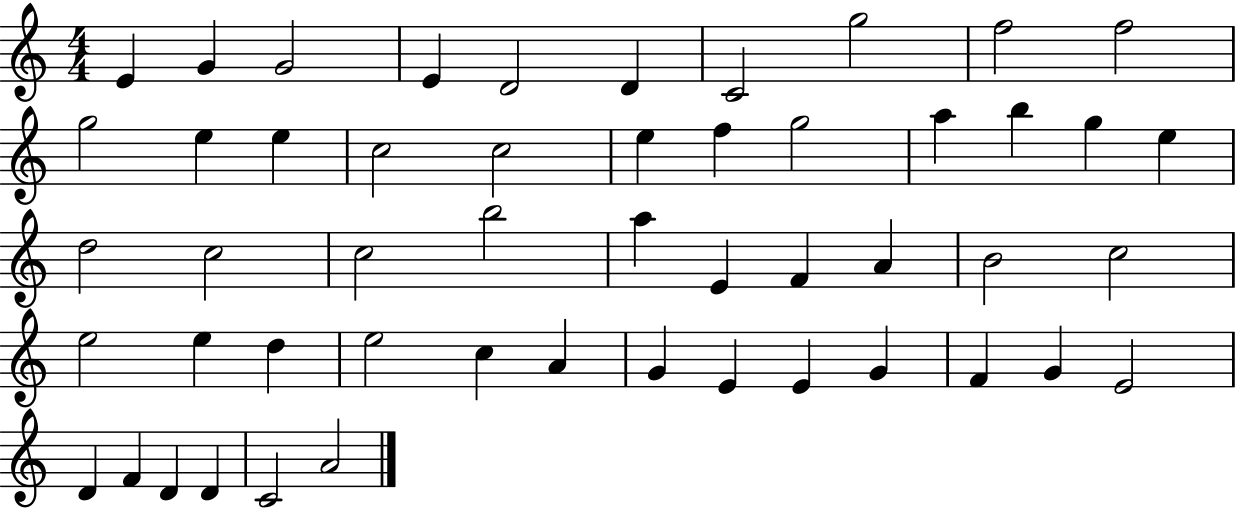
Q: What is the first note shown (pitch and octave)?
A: E4